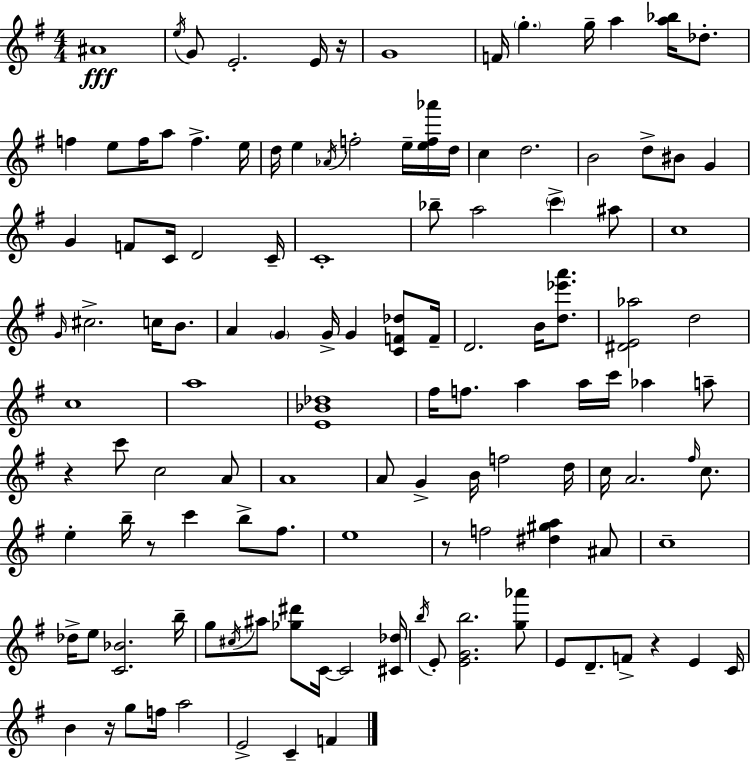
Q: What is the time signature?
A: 4/4